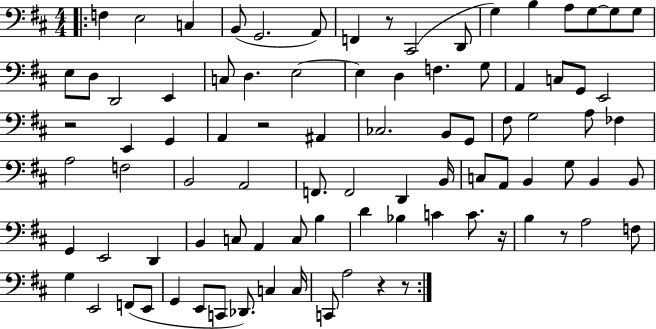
{
  \clef bass
  \numericTimeSignature
  \time 4/4
  \key d \major
  \repeat volta 2 { \bar ".|:" f4 e2 c4 | b,8( g,2. a,8) | f,4 r8 cis,2( d,8 | g4) b4 a8 g8~ g8 g8 | \break e8 d8 d,2 e,4 | c8 d4. e2~ | e4 d4 f4. g8 | a,4 c8 g,8 e,2 | \break r2 e,4 g,4 | a,4 r2 ais,4 | ces2. b,8 g,8 | fis8 g2 a8 fes4 | \break a2 f2 | b,2 a,2 | f,8. f,2 d,4 b,16 | c8 a,8 b,4 g8 b,4 b,8 | \break g,4 e,2 d,4 | b,4 c8 a,4 c8 b4 | d'4 bes4 c'4 c'8. r16 | b4 r8 a2 f8 | \break g4 e,2 f,8( e,8 | g,4 e,8 c,8 des,8.) c4 c16 | c,8 a2 r4 r8 | }
}